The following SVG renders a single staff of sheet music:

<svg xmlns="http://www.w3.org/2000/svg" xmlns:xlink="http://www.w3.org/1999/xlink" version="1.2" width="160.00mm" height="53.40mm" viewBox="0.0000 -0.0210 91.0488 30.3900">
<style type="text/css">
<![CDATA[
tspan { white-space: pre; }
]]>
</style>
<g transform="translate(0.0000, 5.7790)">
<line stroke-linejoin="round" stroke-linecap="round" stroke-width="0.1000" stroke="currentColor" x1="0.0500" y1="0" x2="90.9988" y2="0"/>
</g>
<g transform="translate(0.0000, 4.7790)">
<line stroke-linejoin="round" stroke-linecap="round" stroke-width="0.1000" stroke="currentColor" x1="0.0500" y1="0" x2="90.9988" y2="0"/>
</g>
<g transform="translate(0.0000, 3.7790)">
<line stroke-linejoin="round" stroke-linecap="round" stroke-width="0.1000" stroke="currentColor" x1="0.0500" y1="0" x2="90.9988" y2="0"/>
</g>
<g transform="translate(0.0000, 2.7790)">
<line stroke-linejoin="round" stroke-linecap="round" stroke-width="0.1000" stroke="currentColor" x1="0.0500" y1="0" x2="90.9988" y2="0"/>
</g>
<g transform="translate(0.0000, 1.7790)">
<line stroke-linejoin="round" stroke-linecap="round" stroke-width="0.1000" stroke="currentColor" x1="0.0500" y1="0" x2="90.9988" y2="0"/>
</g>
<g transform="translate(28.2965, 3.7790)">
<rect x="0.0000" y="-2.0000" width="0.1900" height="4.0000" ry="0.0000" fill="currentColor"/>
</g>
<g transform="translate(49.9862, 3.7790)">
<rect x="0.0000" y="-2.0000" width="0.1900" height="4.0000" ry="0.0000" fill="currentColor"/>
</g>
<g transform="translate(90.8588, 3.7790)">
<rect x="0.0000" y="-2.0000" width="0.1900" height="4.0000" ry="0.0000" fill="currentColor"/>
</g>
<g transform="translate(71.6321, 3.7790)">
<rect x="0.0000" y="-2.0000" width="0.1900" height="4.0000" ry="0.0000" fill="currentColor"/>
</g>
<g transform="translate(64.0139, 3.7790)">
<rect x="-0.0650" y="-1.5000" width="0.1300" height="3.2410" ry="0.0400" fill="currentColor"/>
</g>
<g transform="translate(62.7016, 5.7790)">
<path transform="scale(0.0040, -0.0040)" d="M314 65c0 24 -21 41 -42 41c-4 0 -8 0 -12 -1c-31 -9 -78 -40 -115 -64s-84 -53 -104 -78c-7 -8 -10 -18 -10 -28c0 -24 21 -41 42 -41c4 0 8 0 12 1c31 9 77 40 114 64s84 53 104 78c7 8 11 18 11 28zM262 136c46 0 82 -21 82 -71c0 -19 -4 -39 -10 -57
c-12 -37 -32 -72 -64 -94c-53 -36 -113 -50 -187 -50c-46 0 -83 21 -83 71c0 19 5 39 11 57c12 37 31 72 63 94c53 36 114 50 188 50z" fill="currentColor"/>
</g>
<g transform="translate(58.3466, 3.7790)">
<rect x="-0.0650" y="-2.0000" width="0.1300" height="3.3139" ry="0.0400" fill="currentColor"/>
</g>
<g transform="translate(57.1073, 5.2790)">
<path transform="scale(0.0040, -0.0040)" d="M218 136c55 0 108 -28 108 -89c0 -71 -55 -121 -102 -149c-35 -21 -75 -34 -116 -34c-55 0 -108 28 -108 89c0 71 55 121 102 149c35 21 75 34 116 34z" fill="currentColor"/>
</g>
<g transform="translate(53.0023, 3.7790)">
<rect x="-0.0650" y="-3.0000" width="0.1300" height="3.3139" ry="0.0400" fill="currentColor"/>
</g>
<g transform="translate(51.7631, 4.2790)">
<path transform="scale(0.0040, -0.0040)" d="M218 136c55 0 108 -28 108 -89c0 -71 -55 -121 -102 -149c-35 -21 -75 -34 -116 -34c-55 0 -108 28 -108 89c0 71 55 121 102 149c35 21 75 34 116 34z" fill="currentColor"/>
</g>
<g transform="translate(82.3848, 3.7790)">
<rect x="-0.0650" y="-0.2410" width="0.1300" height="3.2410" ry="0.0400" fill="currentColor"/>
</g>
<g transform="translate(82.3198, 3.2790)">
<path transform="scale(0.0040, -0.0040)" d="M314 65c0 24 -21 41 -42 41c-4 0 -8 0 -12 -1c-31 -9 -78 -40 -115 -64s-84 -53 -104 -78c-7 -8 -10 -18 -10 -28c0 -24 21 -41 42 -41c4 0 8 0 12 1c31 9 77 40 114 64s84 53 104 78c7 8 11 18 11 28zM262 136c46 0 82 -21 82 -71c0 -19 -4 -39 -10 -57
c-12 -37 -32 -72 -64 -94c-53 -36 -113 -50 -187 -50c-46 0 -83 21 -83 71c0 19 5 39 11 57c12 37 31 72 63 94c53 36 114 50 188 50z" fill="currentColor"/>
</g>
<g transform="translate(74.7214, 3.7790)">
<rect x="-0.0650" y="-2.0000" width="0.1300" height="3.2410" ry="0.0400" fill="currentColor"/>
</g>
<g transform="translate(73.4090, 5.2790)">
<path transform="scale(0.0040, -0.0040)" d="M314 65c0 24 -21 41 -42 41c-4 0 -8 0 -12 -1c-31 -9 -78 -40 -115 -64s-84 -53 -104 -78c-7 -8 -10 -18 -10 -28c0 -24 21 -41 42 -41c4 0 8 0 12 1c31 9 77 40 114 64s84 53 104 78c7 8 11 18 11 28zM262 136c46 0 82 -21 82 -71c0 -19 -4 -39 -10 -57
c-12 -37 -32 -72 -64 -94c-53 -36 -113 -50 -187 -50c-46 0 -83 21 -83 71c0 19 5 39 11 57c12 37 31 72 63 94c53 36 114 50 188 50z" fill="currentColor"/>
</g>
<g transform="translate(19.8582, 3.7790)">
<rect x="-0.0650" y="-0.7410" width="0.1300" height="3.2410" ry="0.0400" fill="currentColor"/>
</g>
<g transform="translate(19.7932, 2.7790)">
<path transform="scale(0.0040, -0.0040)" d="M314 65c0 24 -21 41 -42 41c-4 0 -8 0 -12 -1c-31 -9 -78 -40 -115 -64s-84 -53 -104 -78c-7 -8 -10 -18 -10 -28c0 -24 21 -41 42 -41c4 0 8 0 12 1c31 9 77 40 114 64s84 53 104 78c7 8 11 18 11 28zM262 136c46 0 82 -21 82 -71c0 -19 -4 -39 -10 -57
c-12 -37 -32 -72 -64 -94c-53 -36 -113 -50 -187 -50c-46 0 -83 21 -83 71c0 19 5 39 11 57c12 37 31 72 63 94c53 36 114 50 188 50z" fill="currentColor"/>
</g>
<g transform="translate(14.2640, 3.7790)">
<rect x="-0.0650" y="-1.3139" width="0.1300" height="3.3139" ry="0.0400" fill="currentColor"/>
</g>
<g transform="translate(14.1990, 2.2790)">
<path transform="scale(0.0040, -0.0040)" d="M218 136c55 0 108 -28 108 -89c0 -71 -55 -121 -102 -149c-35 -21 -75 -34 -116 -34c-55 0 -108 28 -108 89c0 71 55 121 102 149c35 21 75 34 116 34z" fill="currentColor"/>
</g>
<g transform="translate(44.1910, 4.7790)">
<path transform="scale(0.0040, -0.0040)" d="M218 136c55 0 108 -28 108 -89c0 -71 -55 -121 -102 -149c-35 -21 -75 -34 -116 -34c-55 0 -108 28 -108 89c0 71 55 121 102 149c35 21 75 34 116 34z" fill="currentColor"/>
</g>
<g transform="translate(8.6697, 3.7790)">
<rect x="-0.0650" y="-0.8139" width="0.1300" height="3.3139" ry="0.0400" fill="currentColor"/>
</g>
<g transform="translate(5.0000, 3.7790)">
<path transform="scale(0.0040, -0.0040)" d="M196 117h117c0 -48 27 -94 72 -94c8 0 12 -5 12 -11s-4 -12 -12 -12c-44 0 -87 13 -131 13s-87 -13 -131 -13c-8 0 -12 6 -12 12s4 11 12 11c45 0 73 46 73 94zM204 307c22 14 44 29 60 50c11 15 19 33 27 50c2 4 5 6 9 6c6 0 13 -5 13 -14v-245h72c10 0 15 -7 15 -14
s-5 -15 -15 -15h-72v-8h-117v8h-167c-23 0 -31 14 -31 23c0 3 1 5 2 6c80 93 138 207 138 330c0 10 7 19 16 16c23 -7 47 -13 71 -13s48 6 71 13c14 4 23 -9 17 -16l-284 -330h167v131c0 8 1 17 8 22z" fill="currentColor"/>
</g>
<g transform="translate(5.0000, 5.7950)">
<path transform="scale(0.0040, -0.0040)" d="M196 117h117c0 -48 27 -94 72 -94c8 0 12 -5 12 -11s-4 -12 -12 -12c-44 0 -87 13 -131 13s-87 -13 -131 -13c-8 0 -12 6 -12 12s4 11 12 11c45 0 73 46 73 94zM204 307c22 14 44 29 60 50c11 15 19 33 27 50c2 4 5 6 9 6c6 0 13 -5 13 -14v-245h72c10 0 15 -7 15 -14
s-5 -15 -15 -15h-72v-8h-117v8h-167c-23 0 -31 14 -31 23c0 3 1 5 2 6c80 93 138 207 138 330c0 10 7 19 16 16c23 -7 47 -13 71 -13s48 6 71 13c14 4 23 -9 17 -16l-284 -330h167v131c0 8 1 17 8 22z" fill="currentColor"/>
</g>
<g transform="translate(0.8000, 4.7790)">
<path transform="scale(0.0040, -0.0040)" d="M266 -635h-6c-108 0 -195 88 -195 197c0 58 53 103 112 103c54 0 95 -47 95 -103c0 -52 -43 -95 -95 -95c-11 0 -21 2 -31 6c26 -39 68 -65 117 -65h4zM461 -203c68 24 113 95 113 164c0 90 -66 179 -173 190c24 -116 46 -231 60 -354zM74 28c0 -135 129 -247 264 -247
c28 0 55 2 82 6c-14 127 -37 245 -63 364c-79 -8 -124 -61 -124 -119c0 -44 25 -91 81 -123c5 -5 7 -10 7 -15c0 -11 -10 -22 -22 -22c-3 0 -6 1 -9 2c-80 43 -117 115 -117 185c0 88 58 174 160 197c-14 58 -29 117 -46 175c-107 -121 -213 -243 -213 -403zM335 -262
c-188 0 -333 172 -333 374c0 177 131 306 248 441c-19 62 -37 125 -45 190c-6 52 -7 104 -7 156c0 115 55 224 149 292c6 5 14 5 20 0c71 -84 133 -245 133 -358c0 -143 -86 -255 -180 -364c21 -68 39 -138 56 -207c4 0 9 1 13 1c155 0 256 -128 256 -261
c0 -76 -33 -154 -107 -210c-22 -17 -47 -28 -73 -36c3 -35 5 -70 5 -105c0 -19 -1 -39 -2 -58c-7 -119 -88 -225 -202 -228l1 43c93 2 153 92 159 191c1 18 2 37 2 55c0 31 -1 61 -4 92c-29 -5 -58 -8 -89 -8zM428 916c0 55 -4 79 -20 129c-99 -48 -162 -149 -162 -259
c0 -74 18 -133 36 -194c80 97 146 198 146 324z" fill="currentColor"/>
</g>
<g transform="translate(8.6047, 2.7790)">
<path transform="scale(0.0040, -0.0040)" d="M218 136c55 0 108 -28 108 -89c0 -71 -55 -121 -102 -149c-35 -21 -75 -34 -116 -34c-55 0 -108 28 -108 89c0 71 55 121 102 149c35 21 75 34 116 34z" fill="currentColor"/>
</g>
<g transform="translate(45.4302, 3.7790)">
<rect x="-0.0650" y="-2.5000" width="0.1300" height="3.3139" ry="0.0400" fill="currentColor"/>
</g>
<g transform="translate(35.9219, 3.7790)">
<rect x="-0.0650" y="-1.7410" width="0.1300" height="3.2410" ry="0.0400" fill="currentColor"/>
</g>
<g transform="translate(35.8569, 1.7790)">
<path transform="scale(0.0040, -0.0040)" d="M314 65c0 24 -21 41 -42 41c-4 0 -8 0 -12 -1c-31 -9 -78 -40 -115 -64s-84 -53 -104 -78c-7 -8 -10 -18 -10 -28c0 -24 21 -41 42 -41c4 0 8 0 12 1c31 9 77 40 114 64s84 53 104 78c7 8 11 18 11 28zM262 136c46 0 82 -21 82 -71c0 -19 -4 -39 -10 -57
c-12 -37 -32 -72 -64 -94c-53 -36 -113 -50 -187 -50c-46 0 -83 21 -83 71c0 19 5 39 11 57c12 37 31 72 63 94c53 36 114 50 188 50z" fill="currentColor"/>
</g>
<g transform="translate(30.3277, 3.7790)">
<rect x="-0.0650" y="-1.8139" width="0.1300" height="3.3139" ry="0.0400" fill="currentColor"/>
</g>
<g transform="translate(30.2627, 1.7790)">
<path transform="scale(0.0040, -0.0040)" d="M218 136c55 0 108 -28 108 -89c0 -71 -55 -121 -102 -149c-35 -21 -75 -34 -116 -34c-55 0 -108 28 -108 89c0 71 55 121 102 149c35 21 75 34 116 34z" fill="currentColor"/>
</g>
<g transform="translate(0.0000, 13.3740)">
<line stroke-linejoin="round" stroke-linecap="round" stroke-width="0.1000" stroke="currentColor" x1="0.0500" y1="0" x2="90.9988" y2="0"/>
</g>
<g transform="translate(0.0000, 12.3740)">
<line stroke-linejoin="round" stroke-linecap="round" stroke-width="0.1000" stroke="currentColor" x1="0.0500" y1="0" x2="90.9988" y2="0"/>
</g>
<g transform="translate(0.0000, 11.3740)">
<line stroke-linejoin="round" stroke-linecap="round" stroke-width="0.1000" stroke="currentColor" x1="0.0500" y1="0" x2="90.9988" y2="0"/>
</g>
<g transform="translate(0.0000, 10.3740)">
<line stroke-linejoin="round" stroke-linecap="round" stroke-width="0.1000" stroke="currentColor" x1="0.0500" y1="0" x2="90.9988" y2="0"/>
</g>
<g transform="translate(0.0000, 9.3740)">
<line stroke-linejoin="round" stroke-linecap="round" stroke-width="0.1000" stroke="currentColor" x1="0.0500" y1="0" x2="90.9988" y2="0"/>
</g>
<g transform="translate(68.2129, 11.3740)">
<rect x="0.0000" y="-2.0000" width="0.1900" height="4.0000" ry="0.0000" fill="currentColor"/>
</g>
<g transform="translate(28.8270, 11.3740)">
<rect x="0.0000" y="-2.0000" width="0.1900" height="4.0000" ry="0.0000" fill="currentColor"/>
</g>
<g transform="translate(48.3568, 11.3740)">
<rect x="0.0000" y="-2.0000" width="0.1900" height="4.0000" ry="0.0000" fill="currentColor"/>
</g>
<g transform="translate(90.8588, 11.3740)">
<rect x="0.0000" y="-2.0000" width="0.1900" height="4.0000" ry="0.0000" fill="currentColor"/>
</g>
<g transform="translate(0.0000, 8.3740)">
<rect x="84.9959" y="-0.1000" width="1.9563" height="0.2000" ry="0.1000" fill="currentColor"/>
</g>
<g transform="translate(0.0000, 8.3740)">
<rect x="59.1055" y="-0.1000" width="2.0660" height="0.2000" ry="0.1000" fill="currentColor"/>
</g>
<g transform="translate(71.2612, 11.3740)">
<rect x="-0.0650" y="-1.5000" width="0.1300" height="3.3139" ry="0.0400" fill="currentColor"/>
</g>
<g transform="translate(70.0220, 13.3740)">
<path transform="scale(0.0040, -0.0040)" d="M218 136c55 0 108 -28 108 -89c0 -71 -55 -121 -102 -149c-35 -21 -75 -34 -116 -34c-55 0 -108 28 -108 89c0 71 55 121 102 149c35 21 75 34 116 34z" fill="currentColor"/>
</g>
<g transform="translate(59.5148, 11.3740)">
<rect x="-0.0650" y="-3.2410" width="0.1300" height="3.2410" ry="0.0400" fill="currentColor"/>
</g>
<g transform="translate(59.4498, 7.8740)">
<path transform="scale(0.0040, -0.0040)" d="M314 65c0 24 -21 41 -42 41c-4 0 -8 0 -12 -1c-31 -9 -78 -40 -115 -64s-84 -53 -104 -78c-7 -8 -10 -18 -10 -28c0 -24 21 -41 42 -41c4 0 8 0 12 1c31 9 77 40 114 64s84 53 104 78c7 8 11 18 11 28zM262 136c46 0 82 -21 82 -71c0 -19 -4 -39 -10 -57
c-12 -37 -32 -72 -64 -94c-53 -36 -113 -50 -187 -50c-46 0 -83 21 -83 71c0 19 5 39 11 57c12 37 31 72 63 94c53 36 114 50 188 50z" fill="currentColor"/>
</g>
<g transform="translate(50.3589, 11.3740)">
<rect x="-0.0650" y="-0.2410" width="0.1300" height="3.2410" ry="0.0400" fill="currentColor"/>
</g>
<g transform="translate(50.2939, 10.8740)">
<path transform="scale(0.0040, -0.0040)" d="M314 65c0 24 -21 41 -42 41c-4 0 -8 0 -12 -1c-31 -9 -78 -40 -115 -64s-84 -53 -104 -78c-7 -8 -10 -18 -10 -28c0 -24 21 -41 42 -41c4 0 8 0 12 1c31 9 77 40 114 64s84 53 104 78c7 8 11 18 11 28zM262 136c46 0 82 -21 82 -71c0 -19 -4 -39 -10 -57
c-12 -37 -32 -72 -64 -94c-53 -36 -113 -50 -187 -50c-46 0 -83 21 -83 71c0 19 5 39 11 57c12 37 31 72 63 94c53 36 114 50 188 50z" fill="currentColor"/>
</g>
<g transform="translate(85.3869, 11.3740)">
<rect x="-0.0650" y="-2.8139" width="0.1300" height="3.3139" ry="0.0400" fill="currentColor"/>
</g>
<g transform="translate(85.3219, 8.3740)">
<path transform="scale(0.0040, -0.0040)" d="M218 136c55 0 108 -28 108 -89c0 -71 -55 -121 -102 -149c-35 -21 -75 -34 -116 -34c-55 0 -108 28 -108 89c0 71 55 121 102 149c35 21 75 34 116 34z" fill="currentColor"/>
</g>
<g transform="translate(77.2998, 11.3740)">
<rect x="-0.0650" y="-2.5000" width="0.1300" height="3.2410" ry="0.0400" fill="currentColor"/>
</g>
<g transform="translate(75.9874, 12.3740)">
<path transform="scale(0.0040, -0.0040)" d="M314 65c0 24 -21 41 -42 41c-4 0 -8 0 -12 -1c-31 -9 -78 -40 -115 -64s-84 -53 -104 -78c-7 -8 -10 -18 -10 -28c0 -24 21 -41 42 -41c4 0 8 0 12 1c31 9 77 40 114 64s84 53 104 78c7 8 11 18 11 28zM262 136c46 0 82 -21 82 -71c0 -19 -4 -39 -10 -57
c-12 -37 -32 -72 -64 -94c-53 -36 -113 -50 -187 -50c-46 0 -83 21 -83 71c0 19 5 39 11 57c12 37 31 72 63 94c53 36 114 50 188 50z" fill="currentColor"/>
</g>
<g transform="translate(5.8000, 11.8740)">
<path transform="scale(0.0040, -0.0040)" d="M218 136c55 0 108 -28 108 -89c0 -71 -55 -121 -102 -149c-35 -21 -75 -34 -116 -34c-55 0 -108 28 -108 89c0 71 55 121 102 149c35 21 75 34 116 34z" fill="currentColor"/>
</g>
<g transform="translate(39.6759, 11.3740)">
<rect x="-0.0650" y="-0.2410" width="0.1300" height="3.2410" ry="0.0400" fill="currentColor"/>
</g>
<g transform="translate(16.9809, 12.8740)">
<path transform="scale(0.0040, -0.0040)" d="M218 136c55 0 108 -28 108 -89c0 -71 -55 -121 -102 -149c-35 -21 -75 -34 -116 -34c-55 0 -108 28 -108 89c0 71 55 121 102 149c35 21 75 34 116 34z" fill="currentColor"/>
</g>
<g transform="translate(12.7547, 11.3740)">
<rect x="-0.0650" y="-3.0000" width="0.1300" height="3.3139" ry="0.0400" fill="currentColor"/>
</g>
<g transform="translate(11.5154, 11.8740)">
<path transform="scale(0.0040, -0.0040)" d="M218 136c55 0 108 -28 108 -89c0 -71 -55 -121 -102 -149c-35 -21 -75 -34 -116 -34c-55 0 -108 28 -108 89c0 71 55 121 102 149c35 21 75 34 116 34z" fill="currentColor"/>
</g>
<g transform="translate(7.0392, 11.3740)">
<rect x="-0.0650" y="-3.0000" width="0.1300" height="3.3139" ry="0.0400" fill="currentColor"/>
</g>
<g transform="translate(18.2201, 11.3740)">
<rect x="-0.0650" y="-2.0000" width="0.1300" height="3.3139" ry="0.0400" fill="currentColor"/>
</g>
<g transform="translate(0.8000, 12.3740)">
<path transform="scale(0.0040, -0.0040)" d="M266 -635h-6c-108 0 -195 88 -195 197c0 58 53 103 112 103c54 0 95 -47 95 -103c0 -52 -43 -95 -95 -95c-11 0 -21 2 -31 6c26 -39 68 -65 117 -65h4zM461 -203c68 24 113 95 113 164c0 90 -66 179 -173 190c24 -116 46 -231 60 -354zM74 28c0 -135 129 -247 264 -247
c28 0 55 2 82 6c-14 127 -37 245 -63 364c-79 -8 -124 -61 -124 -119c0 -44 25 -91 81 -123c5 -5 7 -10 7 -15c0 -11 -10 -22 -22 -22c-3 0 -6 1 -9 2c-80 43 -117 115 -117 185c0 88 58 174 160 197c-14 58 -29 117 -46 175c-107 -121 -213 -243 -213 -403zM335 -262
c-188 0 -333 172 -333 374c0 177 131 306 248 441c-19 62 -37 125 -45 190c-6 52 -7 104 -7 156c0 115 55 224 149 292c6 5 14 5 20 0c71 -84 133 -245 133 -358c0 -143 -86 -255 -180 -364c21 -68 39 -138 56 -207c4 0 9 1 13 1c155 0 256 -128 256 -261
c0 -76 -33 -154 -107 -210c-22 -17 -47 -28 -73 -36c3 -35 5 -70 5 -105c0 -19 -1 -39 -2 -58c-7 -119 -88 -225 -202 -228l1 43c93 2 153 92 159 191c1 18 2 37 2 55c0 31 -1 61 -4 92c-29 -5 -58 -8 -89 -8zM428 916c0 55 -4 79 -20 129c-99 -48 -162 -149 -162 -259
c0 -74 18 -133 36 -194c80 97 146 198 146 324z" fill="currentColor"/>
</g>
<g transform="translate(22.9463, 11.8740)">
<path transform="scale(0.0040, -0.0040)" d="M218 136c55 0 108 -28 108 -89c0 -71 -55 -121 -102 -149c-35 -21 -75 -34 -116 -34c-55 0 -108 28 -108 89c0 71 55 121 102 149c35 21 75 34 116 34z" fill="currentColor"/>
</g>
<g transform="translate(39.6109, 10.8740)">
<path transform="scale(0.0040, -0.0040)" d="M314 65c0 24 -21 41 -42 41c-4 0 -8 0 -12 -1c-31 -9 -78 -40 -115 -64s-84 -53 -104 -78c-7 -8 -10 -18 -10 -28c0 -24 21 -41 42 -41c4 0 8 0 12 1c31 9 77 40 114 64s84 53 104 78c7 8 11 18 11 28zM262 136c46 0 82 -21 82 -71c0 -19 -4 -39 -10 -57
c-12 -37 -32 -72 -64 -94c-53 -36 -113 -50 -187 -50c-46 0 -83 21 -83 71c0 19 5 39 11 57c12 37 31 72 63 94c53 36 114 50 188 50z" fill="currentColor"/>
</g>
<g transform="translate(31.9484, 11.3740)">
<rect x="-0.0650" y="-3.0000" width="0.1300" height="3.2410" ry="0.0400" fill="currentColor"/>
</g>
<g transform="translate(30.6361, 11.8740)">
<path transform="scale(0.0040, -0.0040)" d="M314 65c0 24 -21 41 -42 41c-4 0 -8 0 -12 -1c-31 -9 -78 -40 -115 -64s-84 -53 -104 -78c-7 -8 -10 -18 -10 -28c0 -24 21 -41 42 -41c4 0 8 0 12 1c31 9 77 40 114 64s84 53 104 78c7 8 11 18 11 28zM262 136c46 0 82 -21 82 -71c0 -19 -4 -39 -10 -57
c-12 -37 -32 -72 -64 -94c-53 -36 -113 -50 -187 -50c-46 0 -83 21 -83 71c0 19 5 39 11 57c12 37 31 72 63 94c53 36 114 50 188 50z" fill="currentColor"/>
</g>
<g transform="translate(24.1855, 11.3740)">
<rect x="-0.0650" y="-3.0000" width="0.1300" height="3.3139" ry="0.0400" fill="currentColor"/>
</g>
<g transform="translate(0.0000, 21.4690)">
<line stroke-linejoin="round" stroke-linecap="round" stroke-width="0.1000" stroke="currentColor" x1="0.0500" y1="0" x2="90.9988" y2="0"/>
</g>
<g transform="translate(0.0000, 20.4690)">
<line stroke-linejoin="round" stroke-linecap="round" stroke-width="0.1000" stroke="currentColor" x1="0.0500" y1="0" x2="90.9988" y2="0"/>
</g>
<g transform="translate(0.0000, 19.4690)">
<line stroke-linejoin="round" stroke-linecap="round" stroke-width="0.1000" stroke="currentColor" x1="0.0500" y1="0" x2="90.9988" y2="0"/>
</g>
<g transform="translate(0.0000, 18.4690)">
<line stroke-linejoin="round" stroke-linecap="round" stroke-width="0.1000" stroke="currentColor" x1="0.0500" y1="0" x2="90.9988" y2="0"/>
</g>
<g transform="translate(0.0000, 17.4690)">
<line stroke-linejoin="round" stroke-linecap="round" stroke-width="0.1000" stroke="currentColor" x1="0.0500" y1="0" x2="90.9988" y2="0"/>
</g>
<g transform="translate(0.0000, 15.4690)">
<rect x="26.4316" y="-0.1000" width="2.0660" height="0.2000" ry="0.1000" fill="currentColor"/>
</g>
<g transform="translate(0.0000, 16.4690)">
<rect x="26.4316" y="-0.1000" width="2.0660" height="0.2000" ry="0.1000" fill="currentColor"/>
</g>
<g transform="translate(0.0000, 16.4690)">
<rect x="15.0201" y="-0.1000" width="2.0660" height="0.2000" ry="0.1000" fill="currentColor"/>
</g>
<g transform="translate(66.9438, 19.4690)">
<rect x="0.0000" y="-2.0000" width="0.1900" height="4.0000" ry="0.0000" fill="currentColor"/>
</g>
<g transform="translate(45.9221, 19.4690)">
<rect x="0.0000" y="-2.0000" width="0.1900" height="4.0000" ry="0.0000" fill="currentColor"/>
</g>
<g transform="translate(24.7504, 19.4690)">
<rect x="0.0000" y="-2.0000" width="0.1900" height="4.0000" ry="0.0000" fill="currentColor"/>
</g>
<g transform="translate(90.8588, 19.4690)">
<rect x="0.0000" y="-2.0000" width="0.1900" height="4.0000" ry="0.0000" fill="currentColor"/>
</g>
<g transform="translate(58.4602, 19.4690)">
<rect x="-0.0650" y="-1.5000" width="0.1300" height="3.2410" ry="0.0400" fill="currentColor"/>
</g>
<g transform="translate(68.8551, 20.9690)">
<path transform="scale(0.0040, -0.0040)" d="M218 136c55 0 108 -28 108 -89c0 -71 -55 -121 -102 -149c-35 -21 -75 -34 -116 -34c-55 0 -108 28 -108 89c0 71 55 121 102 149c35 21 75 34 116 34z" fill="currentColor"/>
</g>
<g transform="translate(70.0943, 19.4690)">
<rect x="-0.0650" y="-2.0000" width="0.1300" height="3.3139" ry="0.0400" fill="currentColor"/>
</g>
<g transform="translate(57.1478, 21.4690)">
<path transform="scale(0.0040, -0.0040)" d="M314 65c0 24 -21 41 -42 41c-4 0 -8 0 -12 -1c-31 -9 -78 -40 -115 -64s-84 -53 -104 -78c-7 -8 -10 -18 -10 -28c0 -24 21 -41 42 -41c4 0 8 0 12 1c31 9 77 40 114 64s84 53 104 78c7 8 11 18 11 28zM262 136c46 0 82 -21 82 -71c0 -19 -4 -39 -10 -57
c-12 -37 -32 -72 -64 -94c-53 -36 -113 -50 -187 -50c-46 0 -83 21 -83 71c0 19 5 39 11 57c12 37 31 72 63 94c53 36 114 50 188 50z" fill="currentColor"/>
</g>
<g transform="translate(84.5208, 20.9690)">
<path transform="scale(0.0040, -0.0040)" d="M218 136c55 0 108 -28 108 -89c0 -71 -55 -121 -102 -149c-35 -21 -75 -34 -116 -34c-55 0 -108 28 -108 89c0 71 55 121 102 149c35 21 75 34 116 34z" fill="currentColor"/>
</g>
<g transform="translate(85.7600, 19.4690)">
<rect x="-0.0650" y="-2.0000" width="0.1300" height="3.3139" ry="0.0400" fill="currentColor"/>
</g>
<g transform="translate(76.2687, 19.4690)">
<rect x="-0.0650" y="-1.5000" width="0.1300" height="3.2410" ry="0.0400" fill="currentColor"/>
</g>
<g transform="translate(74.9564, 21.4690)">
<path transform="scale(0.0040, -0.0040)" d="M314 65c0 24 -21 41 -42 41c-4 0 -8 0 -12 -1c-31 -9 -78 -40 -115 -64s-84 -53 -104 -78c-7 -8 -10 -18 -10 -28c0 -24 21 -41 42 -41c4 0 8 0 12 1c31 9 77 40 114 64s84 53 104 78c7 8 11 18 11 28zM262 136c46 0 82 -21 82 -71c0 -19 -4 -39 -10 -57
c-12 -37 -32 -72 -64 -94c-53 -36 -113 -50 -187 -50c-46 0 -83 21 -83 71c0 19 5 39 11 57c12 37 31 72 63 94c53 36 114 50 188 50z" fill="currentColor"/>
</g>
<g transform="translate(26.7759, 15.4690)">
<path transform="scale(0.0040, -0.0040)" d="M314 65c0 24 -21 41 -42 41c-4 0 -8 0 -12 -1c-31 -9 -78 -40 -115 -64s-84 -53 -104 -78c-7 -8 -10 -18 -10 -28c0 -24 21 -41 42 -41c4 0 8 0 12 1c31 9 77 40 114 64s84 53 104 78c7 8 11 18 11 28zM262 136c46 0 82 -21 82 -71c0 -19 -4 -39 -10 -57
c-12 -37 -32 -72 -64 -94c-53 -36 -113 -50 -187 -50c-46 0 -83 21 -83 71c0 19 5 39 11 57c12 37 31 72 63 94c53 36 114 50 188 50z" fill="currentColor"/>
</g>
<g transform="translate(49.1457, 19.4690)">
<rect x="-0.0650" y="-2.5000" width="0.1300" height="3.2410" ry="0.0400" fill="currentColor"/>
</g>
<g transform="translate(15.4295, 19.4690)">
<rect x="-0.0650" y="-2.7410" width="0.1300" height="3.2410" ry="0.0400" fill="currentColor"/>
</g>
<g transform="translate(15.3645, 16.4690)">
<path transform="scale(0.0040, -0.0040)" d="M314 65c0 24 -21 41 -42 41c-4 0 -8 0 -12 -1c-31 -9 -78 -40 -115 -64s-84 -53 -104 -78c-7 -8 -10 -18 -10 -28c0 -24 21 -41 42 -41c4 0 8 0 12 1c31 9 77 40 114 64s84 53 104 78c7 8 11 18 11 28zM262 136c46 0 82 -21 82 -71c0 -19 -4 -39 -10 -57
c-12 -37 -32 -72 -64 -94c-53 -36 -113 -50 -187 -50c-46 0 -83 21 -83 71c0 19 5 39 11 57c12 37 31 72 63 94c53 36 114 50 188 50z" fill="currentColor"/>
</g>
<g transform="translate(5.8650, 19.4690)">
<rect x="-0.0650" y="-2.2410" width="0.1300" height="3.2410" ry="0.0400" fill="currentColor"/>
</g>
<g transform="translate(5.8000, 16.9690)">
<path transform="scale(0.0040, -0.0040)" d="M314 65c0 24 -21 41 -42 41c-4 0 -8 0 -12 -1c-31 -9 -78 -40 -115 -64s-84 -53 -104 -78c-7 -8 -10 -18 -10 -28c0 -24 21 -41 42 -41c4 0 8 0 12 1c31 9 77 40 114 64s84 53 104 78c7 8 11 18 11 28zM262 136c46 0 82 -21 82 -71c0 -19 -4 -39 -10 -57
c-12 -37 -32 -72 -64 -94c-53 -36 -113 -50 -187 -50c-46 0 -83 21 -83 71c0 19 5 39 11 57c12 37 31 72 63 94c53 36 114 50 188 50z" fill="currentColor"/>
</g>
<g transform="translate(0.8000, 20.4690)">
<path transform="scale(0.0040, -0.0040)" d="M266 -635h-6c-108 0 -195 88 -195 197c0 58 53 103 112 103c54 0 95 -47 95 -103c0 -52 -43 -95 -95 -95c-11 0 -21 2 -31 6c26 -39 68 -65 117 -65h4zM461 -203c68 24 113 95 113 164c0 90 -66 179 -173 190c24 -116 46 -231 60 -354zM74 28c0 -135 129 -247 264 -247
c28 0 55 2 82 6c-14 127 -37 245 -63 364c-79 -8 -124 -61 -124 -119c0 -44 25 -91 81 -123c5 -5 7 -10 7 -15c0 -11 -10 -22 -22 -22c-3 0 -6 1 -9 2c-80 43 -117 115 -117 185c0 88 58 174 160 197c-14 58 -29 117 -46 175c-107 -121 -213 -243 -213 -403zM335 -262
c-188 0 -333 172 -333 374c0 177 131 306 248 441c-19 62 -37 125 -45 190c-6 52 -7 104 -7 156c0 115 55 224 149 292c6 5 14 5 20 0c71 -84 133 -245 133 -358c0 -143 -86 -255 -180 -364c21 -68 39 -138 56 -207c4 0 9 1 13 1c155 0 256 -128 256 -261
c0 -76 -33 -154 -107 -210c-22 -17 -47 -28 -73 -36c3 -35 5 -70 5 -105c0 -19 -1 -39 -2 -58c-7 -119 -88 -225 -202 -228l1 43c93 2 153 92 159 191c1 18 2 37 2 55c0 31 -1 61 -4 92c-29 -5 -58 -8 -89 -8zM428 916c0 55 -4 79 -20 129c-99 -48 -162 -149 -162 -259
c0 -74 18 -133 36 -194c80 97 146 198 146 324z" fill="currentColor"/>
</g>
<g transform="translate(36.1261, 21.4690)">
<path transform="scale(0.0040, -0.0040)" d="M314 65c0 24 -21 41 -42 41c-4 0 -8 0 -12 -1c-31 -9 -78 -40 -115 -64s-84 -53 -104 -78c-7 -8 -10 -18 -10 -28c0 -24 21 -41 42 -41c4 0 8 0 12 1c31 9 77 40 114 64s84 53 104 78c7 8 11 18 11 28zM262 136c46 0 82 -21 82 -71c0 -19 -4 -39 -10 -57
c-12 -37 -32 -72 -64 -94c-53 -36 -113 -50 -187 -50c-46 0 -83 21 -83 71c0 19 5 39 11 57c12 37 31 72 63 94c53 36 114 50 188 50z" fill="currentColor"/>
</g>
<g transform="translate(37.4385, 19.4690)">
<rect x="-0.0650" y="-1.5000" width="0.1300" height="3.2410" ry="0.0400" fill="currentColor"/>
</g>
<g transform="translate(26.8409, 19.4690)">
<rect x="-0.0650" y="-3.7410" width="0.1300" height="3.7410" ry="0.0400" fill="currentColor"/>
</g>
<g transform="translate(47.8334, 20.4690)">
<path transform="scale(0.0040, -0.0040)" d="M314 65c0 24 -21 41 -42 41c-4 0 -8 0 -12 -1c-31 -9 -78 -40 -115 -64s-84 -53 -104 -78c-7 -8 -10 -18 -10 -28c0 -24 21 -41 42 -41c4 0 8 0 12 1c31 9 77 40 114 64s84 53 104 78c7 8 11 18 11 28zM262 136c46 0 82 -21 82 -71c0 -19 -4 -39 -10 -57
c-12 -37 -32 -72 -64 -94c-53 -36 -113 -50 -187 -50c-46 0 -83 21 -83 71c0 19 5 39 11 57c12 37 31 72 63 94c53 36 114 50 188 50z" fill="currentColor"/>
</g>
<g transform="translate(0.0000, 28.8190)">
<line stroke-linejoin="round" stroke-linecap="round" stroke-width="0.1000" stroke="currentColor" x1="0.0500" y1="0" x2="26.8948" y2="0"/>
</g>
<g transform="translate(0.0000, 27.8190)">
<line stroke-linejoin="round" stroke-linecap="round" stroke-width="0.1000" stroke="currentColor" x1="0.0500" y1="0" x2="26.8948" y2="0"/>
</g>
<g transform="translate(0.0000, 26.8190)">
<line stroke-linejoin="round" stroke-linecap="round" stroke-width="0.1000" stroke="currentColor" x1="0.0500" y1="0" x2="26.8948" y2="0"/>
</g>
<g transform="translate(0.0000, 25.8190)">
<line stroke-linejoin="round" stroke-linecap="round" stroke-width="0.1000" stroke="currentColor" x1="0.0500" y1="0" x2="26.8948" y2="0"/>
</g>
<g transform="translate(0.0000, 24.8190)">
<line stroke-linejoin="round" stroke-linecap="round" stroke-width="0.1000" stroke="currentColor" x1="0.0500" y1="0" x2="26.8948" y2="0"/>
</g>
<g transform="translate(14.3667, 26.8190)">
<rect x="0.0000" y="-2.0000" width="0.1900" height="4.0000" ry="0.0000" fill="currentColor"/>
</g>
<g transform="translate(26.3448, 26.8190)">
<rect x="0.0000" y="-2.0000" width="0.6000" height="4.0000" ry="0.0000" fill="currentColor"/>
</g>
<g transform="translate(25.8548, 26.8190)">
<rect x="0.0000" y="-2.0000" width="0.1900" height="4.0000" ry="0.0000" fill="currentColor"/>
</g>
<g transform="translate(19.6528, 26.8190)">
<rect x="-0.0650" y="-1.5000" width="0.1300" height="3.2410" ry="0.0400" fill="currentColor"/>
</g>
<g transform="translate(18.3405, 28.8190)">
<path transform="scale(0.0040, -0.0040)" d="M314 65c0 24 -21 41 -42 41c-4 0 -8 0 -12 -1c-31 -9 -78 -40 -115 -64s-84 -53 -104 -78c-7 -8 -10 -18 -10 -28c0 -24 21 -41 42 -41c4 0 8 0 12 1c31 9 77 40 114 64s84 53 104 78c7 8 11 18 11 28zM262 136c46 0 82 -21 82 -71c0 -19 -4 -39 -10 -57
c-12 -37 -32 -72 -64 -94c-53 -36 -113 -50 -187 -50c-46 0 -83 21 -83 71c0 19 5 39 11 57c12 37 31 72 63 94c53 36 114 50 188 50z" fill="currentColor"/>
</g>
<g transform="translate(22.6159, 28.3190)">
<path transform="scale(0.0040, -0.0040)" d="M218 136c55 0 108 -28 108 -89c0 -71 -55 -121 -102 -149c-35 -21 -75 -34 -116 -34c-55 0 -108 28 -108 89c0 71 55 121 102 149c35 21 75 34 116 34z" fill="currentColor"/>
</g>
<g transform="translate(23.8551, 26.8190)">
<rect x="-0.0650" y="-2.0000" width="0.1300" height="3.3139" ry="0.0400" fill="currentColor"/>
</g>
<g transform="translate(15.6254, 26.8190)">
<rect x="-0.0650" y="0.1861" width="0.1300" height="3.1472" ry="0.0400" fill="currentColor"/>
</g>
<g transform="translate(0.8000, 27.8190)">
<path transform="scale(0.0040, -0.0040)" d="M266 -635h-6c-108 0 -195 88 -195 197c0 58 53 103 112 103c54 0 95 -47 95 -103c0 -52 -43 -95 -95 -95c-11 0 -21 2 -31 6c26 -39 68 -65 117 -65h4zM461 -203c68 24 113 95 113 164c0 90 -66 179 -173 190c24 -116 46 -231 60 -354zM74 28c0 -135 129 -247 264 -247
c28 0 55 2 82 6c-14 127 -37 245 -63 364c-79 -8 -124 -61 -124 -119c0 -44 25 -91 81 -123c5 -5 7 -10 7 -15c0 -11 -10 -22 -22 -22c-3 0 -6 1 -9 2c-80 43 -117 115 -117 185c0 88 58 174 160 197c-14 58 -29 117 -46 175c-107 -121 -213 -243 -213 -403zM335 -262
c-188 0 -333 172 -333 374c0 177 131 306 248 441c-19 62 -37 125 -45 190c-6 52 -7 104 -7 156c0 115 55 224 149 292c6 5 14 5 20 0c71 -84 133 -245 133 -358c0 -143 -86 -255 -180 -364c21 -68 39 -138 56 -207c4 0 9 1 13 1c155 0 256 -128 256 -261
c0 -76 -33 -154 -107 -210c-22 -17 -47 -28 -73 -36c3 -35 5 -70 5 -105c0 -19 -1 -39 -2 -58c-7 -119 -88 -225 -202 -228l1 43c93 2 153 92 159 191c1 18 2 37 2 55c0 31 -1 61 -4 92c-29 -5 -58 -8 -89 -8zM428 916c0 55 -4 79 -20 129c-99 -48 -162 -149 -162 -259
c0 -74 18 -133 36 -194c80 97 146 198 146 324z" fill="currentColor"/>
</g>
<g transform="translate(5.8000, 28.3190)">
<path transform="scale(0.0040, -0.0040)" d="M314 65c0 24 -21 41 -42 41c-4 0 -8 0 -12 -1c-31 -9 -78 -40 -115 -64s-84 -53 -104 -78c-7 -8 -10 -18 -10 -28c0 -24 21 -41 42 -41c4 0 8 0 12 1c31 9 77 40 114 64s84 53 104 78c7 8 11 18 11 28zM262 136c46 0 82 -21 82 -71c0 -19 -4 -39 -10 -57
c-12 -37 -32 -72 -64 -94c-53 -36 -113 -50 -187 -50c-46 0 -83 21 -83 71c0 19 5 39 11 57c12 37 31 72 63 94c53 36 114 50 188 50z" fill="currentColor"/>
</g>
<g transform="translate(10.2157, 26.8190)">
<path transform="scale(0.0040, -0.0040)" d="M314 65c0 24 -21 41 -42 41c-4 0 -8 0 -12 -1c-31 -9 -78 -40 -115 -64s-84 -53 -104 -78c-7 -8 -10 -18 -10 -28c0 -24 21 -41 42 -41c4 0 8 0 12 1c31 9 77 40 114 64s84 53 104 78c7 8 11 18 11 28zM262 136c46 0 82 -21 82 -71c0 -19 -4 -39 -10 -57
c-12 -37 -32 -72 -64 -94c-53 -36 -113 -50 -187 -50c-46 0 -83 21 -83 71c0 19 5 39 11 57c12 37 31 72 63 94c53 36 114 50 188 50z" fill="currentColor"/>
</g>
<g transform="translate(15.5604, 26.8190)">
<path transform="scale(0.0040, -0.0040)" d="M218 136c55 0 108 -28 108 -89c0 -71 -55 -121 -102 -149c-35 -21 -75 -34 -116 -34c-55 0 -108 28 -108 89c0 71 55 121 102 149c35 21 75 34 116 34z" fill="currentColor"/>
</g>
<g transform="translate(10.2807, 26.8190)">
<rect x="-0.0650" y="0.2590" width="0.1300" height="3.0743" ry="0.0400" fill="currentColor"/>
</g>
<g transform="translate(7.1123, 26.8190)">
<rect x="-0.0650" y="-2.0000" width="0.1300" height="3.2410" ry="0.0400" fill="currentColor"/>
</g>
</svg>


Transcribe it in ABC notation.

X:1
T:
M:4/4
L:1/8
K:C
d2 e2 d4 | f2 f4 G2 | A2 F2 E4 | F4 c4 |
A2 A2 F2 A2 | A4 c4 | c4 b4 | E2 G4 a2 |
g4 a4 | c'4 E4 | G4 E4 | F2 E4 F2 |
F4 B4 | B2 E4 F2 |]